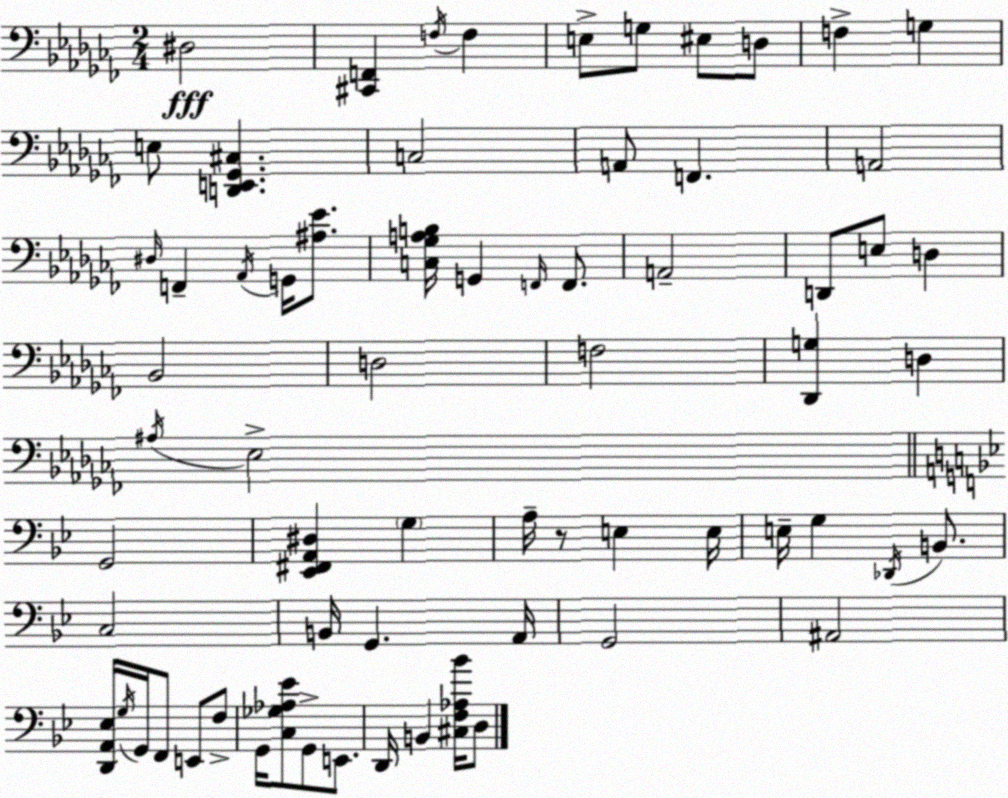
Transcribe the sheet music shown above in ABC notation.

X:1
T:
M:2/4
L:1/8
K:Abm clef=bass
!fff!^D,4 | [^C,,=F,,]2 {/=F,/2} =F,2 | !accent!=E, =G, ^E, =D, | !accent!=F,2 =G,2 |
=E, [=D,,=E,,G,,^C,]3 | =C,4 | =A,, =F,,3 | =A,,4 |
{^D,/2} !tenuto!=F,,2 {/A,,/2} =G,,/2 [^A,E]3/2 | [=C,G,=A,=B,]/2 =G,,2 {=F,,/2} =F,,3/2 | !tenuto!=A,,4 | =D,, =E, =D,2 |
B,,4 | =D,4 | =F,4 | [D,,=G,]2 =D,2 |
{/^A,/2} !accent!E,4 ||
K:Bb clef=bass
G,,4 | [E,,^F,,A,,^D,]2 G,2 | !tenuto!A,/2 z =E,2 =E,/2 | !tenuto!=E,/2 G,2 {/_D,,/2} =B,,3/2 |
C,4 | =B,,/2 G,,3 A,,/2 | G,,4 | ^A,,4 |
[D,,A,,E,]/2 {/G,/2} G,,/2 F,, =E,, !accent!F, | G,,/2 [C,_G,_A,E] !accent!=G,, =E,,3/2 | D,,/2 =B,,2 [^C,F,_A,_B]/2 D, |]